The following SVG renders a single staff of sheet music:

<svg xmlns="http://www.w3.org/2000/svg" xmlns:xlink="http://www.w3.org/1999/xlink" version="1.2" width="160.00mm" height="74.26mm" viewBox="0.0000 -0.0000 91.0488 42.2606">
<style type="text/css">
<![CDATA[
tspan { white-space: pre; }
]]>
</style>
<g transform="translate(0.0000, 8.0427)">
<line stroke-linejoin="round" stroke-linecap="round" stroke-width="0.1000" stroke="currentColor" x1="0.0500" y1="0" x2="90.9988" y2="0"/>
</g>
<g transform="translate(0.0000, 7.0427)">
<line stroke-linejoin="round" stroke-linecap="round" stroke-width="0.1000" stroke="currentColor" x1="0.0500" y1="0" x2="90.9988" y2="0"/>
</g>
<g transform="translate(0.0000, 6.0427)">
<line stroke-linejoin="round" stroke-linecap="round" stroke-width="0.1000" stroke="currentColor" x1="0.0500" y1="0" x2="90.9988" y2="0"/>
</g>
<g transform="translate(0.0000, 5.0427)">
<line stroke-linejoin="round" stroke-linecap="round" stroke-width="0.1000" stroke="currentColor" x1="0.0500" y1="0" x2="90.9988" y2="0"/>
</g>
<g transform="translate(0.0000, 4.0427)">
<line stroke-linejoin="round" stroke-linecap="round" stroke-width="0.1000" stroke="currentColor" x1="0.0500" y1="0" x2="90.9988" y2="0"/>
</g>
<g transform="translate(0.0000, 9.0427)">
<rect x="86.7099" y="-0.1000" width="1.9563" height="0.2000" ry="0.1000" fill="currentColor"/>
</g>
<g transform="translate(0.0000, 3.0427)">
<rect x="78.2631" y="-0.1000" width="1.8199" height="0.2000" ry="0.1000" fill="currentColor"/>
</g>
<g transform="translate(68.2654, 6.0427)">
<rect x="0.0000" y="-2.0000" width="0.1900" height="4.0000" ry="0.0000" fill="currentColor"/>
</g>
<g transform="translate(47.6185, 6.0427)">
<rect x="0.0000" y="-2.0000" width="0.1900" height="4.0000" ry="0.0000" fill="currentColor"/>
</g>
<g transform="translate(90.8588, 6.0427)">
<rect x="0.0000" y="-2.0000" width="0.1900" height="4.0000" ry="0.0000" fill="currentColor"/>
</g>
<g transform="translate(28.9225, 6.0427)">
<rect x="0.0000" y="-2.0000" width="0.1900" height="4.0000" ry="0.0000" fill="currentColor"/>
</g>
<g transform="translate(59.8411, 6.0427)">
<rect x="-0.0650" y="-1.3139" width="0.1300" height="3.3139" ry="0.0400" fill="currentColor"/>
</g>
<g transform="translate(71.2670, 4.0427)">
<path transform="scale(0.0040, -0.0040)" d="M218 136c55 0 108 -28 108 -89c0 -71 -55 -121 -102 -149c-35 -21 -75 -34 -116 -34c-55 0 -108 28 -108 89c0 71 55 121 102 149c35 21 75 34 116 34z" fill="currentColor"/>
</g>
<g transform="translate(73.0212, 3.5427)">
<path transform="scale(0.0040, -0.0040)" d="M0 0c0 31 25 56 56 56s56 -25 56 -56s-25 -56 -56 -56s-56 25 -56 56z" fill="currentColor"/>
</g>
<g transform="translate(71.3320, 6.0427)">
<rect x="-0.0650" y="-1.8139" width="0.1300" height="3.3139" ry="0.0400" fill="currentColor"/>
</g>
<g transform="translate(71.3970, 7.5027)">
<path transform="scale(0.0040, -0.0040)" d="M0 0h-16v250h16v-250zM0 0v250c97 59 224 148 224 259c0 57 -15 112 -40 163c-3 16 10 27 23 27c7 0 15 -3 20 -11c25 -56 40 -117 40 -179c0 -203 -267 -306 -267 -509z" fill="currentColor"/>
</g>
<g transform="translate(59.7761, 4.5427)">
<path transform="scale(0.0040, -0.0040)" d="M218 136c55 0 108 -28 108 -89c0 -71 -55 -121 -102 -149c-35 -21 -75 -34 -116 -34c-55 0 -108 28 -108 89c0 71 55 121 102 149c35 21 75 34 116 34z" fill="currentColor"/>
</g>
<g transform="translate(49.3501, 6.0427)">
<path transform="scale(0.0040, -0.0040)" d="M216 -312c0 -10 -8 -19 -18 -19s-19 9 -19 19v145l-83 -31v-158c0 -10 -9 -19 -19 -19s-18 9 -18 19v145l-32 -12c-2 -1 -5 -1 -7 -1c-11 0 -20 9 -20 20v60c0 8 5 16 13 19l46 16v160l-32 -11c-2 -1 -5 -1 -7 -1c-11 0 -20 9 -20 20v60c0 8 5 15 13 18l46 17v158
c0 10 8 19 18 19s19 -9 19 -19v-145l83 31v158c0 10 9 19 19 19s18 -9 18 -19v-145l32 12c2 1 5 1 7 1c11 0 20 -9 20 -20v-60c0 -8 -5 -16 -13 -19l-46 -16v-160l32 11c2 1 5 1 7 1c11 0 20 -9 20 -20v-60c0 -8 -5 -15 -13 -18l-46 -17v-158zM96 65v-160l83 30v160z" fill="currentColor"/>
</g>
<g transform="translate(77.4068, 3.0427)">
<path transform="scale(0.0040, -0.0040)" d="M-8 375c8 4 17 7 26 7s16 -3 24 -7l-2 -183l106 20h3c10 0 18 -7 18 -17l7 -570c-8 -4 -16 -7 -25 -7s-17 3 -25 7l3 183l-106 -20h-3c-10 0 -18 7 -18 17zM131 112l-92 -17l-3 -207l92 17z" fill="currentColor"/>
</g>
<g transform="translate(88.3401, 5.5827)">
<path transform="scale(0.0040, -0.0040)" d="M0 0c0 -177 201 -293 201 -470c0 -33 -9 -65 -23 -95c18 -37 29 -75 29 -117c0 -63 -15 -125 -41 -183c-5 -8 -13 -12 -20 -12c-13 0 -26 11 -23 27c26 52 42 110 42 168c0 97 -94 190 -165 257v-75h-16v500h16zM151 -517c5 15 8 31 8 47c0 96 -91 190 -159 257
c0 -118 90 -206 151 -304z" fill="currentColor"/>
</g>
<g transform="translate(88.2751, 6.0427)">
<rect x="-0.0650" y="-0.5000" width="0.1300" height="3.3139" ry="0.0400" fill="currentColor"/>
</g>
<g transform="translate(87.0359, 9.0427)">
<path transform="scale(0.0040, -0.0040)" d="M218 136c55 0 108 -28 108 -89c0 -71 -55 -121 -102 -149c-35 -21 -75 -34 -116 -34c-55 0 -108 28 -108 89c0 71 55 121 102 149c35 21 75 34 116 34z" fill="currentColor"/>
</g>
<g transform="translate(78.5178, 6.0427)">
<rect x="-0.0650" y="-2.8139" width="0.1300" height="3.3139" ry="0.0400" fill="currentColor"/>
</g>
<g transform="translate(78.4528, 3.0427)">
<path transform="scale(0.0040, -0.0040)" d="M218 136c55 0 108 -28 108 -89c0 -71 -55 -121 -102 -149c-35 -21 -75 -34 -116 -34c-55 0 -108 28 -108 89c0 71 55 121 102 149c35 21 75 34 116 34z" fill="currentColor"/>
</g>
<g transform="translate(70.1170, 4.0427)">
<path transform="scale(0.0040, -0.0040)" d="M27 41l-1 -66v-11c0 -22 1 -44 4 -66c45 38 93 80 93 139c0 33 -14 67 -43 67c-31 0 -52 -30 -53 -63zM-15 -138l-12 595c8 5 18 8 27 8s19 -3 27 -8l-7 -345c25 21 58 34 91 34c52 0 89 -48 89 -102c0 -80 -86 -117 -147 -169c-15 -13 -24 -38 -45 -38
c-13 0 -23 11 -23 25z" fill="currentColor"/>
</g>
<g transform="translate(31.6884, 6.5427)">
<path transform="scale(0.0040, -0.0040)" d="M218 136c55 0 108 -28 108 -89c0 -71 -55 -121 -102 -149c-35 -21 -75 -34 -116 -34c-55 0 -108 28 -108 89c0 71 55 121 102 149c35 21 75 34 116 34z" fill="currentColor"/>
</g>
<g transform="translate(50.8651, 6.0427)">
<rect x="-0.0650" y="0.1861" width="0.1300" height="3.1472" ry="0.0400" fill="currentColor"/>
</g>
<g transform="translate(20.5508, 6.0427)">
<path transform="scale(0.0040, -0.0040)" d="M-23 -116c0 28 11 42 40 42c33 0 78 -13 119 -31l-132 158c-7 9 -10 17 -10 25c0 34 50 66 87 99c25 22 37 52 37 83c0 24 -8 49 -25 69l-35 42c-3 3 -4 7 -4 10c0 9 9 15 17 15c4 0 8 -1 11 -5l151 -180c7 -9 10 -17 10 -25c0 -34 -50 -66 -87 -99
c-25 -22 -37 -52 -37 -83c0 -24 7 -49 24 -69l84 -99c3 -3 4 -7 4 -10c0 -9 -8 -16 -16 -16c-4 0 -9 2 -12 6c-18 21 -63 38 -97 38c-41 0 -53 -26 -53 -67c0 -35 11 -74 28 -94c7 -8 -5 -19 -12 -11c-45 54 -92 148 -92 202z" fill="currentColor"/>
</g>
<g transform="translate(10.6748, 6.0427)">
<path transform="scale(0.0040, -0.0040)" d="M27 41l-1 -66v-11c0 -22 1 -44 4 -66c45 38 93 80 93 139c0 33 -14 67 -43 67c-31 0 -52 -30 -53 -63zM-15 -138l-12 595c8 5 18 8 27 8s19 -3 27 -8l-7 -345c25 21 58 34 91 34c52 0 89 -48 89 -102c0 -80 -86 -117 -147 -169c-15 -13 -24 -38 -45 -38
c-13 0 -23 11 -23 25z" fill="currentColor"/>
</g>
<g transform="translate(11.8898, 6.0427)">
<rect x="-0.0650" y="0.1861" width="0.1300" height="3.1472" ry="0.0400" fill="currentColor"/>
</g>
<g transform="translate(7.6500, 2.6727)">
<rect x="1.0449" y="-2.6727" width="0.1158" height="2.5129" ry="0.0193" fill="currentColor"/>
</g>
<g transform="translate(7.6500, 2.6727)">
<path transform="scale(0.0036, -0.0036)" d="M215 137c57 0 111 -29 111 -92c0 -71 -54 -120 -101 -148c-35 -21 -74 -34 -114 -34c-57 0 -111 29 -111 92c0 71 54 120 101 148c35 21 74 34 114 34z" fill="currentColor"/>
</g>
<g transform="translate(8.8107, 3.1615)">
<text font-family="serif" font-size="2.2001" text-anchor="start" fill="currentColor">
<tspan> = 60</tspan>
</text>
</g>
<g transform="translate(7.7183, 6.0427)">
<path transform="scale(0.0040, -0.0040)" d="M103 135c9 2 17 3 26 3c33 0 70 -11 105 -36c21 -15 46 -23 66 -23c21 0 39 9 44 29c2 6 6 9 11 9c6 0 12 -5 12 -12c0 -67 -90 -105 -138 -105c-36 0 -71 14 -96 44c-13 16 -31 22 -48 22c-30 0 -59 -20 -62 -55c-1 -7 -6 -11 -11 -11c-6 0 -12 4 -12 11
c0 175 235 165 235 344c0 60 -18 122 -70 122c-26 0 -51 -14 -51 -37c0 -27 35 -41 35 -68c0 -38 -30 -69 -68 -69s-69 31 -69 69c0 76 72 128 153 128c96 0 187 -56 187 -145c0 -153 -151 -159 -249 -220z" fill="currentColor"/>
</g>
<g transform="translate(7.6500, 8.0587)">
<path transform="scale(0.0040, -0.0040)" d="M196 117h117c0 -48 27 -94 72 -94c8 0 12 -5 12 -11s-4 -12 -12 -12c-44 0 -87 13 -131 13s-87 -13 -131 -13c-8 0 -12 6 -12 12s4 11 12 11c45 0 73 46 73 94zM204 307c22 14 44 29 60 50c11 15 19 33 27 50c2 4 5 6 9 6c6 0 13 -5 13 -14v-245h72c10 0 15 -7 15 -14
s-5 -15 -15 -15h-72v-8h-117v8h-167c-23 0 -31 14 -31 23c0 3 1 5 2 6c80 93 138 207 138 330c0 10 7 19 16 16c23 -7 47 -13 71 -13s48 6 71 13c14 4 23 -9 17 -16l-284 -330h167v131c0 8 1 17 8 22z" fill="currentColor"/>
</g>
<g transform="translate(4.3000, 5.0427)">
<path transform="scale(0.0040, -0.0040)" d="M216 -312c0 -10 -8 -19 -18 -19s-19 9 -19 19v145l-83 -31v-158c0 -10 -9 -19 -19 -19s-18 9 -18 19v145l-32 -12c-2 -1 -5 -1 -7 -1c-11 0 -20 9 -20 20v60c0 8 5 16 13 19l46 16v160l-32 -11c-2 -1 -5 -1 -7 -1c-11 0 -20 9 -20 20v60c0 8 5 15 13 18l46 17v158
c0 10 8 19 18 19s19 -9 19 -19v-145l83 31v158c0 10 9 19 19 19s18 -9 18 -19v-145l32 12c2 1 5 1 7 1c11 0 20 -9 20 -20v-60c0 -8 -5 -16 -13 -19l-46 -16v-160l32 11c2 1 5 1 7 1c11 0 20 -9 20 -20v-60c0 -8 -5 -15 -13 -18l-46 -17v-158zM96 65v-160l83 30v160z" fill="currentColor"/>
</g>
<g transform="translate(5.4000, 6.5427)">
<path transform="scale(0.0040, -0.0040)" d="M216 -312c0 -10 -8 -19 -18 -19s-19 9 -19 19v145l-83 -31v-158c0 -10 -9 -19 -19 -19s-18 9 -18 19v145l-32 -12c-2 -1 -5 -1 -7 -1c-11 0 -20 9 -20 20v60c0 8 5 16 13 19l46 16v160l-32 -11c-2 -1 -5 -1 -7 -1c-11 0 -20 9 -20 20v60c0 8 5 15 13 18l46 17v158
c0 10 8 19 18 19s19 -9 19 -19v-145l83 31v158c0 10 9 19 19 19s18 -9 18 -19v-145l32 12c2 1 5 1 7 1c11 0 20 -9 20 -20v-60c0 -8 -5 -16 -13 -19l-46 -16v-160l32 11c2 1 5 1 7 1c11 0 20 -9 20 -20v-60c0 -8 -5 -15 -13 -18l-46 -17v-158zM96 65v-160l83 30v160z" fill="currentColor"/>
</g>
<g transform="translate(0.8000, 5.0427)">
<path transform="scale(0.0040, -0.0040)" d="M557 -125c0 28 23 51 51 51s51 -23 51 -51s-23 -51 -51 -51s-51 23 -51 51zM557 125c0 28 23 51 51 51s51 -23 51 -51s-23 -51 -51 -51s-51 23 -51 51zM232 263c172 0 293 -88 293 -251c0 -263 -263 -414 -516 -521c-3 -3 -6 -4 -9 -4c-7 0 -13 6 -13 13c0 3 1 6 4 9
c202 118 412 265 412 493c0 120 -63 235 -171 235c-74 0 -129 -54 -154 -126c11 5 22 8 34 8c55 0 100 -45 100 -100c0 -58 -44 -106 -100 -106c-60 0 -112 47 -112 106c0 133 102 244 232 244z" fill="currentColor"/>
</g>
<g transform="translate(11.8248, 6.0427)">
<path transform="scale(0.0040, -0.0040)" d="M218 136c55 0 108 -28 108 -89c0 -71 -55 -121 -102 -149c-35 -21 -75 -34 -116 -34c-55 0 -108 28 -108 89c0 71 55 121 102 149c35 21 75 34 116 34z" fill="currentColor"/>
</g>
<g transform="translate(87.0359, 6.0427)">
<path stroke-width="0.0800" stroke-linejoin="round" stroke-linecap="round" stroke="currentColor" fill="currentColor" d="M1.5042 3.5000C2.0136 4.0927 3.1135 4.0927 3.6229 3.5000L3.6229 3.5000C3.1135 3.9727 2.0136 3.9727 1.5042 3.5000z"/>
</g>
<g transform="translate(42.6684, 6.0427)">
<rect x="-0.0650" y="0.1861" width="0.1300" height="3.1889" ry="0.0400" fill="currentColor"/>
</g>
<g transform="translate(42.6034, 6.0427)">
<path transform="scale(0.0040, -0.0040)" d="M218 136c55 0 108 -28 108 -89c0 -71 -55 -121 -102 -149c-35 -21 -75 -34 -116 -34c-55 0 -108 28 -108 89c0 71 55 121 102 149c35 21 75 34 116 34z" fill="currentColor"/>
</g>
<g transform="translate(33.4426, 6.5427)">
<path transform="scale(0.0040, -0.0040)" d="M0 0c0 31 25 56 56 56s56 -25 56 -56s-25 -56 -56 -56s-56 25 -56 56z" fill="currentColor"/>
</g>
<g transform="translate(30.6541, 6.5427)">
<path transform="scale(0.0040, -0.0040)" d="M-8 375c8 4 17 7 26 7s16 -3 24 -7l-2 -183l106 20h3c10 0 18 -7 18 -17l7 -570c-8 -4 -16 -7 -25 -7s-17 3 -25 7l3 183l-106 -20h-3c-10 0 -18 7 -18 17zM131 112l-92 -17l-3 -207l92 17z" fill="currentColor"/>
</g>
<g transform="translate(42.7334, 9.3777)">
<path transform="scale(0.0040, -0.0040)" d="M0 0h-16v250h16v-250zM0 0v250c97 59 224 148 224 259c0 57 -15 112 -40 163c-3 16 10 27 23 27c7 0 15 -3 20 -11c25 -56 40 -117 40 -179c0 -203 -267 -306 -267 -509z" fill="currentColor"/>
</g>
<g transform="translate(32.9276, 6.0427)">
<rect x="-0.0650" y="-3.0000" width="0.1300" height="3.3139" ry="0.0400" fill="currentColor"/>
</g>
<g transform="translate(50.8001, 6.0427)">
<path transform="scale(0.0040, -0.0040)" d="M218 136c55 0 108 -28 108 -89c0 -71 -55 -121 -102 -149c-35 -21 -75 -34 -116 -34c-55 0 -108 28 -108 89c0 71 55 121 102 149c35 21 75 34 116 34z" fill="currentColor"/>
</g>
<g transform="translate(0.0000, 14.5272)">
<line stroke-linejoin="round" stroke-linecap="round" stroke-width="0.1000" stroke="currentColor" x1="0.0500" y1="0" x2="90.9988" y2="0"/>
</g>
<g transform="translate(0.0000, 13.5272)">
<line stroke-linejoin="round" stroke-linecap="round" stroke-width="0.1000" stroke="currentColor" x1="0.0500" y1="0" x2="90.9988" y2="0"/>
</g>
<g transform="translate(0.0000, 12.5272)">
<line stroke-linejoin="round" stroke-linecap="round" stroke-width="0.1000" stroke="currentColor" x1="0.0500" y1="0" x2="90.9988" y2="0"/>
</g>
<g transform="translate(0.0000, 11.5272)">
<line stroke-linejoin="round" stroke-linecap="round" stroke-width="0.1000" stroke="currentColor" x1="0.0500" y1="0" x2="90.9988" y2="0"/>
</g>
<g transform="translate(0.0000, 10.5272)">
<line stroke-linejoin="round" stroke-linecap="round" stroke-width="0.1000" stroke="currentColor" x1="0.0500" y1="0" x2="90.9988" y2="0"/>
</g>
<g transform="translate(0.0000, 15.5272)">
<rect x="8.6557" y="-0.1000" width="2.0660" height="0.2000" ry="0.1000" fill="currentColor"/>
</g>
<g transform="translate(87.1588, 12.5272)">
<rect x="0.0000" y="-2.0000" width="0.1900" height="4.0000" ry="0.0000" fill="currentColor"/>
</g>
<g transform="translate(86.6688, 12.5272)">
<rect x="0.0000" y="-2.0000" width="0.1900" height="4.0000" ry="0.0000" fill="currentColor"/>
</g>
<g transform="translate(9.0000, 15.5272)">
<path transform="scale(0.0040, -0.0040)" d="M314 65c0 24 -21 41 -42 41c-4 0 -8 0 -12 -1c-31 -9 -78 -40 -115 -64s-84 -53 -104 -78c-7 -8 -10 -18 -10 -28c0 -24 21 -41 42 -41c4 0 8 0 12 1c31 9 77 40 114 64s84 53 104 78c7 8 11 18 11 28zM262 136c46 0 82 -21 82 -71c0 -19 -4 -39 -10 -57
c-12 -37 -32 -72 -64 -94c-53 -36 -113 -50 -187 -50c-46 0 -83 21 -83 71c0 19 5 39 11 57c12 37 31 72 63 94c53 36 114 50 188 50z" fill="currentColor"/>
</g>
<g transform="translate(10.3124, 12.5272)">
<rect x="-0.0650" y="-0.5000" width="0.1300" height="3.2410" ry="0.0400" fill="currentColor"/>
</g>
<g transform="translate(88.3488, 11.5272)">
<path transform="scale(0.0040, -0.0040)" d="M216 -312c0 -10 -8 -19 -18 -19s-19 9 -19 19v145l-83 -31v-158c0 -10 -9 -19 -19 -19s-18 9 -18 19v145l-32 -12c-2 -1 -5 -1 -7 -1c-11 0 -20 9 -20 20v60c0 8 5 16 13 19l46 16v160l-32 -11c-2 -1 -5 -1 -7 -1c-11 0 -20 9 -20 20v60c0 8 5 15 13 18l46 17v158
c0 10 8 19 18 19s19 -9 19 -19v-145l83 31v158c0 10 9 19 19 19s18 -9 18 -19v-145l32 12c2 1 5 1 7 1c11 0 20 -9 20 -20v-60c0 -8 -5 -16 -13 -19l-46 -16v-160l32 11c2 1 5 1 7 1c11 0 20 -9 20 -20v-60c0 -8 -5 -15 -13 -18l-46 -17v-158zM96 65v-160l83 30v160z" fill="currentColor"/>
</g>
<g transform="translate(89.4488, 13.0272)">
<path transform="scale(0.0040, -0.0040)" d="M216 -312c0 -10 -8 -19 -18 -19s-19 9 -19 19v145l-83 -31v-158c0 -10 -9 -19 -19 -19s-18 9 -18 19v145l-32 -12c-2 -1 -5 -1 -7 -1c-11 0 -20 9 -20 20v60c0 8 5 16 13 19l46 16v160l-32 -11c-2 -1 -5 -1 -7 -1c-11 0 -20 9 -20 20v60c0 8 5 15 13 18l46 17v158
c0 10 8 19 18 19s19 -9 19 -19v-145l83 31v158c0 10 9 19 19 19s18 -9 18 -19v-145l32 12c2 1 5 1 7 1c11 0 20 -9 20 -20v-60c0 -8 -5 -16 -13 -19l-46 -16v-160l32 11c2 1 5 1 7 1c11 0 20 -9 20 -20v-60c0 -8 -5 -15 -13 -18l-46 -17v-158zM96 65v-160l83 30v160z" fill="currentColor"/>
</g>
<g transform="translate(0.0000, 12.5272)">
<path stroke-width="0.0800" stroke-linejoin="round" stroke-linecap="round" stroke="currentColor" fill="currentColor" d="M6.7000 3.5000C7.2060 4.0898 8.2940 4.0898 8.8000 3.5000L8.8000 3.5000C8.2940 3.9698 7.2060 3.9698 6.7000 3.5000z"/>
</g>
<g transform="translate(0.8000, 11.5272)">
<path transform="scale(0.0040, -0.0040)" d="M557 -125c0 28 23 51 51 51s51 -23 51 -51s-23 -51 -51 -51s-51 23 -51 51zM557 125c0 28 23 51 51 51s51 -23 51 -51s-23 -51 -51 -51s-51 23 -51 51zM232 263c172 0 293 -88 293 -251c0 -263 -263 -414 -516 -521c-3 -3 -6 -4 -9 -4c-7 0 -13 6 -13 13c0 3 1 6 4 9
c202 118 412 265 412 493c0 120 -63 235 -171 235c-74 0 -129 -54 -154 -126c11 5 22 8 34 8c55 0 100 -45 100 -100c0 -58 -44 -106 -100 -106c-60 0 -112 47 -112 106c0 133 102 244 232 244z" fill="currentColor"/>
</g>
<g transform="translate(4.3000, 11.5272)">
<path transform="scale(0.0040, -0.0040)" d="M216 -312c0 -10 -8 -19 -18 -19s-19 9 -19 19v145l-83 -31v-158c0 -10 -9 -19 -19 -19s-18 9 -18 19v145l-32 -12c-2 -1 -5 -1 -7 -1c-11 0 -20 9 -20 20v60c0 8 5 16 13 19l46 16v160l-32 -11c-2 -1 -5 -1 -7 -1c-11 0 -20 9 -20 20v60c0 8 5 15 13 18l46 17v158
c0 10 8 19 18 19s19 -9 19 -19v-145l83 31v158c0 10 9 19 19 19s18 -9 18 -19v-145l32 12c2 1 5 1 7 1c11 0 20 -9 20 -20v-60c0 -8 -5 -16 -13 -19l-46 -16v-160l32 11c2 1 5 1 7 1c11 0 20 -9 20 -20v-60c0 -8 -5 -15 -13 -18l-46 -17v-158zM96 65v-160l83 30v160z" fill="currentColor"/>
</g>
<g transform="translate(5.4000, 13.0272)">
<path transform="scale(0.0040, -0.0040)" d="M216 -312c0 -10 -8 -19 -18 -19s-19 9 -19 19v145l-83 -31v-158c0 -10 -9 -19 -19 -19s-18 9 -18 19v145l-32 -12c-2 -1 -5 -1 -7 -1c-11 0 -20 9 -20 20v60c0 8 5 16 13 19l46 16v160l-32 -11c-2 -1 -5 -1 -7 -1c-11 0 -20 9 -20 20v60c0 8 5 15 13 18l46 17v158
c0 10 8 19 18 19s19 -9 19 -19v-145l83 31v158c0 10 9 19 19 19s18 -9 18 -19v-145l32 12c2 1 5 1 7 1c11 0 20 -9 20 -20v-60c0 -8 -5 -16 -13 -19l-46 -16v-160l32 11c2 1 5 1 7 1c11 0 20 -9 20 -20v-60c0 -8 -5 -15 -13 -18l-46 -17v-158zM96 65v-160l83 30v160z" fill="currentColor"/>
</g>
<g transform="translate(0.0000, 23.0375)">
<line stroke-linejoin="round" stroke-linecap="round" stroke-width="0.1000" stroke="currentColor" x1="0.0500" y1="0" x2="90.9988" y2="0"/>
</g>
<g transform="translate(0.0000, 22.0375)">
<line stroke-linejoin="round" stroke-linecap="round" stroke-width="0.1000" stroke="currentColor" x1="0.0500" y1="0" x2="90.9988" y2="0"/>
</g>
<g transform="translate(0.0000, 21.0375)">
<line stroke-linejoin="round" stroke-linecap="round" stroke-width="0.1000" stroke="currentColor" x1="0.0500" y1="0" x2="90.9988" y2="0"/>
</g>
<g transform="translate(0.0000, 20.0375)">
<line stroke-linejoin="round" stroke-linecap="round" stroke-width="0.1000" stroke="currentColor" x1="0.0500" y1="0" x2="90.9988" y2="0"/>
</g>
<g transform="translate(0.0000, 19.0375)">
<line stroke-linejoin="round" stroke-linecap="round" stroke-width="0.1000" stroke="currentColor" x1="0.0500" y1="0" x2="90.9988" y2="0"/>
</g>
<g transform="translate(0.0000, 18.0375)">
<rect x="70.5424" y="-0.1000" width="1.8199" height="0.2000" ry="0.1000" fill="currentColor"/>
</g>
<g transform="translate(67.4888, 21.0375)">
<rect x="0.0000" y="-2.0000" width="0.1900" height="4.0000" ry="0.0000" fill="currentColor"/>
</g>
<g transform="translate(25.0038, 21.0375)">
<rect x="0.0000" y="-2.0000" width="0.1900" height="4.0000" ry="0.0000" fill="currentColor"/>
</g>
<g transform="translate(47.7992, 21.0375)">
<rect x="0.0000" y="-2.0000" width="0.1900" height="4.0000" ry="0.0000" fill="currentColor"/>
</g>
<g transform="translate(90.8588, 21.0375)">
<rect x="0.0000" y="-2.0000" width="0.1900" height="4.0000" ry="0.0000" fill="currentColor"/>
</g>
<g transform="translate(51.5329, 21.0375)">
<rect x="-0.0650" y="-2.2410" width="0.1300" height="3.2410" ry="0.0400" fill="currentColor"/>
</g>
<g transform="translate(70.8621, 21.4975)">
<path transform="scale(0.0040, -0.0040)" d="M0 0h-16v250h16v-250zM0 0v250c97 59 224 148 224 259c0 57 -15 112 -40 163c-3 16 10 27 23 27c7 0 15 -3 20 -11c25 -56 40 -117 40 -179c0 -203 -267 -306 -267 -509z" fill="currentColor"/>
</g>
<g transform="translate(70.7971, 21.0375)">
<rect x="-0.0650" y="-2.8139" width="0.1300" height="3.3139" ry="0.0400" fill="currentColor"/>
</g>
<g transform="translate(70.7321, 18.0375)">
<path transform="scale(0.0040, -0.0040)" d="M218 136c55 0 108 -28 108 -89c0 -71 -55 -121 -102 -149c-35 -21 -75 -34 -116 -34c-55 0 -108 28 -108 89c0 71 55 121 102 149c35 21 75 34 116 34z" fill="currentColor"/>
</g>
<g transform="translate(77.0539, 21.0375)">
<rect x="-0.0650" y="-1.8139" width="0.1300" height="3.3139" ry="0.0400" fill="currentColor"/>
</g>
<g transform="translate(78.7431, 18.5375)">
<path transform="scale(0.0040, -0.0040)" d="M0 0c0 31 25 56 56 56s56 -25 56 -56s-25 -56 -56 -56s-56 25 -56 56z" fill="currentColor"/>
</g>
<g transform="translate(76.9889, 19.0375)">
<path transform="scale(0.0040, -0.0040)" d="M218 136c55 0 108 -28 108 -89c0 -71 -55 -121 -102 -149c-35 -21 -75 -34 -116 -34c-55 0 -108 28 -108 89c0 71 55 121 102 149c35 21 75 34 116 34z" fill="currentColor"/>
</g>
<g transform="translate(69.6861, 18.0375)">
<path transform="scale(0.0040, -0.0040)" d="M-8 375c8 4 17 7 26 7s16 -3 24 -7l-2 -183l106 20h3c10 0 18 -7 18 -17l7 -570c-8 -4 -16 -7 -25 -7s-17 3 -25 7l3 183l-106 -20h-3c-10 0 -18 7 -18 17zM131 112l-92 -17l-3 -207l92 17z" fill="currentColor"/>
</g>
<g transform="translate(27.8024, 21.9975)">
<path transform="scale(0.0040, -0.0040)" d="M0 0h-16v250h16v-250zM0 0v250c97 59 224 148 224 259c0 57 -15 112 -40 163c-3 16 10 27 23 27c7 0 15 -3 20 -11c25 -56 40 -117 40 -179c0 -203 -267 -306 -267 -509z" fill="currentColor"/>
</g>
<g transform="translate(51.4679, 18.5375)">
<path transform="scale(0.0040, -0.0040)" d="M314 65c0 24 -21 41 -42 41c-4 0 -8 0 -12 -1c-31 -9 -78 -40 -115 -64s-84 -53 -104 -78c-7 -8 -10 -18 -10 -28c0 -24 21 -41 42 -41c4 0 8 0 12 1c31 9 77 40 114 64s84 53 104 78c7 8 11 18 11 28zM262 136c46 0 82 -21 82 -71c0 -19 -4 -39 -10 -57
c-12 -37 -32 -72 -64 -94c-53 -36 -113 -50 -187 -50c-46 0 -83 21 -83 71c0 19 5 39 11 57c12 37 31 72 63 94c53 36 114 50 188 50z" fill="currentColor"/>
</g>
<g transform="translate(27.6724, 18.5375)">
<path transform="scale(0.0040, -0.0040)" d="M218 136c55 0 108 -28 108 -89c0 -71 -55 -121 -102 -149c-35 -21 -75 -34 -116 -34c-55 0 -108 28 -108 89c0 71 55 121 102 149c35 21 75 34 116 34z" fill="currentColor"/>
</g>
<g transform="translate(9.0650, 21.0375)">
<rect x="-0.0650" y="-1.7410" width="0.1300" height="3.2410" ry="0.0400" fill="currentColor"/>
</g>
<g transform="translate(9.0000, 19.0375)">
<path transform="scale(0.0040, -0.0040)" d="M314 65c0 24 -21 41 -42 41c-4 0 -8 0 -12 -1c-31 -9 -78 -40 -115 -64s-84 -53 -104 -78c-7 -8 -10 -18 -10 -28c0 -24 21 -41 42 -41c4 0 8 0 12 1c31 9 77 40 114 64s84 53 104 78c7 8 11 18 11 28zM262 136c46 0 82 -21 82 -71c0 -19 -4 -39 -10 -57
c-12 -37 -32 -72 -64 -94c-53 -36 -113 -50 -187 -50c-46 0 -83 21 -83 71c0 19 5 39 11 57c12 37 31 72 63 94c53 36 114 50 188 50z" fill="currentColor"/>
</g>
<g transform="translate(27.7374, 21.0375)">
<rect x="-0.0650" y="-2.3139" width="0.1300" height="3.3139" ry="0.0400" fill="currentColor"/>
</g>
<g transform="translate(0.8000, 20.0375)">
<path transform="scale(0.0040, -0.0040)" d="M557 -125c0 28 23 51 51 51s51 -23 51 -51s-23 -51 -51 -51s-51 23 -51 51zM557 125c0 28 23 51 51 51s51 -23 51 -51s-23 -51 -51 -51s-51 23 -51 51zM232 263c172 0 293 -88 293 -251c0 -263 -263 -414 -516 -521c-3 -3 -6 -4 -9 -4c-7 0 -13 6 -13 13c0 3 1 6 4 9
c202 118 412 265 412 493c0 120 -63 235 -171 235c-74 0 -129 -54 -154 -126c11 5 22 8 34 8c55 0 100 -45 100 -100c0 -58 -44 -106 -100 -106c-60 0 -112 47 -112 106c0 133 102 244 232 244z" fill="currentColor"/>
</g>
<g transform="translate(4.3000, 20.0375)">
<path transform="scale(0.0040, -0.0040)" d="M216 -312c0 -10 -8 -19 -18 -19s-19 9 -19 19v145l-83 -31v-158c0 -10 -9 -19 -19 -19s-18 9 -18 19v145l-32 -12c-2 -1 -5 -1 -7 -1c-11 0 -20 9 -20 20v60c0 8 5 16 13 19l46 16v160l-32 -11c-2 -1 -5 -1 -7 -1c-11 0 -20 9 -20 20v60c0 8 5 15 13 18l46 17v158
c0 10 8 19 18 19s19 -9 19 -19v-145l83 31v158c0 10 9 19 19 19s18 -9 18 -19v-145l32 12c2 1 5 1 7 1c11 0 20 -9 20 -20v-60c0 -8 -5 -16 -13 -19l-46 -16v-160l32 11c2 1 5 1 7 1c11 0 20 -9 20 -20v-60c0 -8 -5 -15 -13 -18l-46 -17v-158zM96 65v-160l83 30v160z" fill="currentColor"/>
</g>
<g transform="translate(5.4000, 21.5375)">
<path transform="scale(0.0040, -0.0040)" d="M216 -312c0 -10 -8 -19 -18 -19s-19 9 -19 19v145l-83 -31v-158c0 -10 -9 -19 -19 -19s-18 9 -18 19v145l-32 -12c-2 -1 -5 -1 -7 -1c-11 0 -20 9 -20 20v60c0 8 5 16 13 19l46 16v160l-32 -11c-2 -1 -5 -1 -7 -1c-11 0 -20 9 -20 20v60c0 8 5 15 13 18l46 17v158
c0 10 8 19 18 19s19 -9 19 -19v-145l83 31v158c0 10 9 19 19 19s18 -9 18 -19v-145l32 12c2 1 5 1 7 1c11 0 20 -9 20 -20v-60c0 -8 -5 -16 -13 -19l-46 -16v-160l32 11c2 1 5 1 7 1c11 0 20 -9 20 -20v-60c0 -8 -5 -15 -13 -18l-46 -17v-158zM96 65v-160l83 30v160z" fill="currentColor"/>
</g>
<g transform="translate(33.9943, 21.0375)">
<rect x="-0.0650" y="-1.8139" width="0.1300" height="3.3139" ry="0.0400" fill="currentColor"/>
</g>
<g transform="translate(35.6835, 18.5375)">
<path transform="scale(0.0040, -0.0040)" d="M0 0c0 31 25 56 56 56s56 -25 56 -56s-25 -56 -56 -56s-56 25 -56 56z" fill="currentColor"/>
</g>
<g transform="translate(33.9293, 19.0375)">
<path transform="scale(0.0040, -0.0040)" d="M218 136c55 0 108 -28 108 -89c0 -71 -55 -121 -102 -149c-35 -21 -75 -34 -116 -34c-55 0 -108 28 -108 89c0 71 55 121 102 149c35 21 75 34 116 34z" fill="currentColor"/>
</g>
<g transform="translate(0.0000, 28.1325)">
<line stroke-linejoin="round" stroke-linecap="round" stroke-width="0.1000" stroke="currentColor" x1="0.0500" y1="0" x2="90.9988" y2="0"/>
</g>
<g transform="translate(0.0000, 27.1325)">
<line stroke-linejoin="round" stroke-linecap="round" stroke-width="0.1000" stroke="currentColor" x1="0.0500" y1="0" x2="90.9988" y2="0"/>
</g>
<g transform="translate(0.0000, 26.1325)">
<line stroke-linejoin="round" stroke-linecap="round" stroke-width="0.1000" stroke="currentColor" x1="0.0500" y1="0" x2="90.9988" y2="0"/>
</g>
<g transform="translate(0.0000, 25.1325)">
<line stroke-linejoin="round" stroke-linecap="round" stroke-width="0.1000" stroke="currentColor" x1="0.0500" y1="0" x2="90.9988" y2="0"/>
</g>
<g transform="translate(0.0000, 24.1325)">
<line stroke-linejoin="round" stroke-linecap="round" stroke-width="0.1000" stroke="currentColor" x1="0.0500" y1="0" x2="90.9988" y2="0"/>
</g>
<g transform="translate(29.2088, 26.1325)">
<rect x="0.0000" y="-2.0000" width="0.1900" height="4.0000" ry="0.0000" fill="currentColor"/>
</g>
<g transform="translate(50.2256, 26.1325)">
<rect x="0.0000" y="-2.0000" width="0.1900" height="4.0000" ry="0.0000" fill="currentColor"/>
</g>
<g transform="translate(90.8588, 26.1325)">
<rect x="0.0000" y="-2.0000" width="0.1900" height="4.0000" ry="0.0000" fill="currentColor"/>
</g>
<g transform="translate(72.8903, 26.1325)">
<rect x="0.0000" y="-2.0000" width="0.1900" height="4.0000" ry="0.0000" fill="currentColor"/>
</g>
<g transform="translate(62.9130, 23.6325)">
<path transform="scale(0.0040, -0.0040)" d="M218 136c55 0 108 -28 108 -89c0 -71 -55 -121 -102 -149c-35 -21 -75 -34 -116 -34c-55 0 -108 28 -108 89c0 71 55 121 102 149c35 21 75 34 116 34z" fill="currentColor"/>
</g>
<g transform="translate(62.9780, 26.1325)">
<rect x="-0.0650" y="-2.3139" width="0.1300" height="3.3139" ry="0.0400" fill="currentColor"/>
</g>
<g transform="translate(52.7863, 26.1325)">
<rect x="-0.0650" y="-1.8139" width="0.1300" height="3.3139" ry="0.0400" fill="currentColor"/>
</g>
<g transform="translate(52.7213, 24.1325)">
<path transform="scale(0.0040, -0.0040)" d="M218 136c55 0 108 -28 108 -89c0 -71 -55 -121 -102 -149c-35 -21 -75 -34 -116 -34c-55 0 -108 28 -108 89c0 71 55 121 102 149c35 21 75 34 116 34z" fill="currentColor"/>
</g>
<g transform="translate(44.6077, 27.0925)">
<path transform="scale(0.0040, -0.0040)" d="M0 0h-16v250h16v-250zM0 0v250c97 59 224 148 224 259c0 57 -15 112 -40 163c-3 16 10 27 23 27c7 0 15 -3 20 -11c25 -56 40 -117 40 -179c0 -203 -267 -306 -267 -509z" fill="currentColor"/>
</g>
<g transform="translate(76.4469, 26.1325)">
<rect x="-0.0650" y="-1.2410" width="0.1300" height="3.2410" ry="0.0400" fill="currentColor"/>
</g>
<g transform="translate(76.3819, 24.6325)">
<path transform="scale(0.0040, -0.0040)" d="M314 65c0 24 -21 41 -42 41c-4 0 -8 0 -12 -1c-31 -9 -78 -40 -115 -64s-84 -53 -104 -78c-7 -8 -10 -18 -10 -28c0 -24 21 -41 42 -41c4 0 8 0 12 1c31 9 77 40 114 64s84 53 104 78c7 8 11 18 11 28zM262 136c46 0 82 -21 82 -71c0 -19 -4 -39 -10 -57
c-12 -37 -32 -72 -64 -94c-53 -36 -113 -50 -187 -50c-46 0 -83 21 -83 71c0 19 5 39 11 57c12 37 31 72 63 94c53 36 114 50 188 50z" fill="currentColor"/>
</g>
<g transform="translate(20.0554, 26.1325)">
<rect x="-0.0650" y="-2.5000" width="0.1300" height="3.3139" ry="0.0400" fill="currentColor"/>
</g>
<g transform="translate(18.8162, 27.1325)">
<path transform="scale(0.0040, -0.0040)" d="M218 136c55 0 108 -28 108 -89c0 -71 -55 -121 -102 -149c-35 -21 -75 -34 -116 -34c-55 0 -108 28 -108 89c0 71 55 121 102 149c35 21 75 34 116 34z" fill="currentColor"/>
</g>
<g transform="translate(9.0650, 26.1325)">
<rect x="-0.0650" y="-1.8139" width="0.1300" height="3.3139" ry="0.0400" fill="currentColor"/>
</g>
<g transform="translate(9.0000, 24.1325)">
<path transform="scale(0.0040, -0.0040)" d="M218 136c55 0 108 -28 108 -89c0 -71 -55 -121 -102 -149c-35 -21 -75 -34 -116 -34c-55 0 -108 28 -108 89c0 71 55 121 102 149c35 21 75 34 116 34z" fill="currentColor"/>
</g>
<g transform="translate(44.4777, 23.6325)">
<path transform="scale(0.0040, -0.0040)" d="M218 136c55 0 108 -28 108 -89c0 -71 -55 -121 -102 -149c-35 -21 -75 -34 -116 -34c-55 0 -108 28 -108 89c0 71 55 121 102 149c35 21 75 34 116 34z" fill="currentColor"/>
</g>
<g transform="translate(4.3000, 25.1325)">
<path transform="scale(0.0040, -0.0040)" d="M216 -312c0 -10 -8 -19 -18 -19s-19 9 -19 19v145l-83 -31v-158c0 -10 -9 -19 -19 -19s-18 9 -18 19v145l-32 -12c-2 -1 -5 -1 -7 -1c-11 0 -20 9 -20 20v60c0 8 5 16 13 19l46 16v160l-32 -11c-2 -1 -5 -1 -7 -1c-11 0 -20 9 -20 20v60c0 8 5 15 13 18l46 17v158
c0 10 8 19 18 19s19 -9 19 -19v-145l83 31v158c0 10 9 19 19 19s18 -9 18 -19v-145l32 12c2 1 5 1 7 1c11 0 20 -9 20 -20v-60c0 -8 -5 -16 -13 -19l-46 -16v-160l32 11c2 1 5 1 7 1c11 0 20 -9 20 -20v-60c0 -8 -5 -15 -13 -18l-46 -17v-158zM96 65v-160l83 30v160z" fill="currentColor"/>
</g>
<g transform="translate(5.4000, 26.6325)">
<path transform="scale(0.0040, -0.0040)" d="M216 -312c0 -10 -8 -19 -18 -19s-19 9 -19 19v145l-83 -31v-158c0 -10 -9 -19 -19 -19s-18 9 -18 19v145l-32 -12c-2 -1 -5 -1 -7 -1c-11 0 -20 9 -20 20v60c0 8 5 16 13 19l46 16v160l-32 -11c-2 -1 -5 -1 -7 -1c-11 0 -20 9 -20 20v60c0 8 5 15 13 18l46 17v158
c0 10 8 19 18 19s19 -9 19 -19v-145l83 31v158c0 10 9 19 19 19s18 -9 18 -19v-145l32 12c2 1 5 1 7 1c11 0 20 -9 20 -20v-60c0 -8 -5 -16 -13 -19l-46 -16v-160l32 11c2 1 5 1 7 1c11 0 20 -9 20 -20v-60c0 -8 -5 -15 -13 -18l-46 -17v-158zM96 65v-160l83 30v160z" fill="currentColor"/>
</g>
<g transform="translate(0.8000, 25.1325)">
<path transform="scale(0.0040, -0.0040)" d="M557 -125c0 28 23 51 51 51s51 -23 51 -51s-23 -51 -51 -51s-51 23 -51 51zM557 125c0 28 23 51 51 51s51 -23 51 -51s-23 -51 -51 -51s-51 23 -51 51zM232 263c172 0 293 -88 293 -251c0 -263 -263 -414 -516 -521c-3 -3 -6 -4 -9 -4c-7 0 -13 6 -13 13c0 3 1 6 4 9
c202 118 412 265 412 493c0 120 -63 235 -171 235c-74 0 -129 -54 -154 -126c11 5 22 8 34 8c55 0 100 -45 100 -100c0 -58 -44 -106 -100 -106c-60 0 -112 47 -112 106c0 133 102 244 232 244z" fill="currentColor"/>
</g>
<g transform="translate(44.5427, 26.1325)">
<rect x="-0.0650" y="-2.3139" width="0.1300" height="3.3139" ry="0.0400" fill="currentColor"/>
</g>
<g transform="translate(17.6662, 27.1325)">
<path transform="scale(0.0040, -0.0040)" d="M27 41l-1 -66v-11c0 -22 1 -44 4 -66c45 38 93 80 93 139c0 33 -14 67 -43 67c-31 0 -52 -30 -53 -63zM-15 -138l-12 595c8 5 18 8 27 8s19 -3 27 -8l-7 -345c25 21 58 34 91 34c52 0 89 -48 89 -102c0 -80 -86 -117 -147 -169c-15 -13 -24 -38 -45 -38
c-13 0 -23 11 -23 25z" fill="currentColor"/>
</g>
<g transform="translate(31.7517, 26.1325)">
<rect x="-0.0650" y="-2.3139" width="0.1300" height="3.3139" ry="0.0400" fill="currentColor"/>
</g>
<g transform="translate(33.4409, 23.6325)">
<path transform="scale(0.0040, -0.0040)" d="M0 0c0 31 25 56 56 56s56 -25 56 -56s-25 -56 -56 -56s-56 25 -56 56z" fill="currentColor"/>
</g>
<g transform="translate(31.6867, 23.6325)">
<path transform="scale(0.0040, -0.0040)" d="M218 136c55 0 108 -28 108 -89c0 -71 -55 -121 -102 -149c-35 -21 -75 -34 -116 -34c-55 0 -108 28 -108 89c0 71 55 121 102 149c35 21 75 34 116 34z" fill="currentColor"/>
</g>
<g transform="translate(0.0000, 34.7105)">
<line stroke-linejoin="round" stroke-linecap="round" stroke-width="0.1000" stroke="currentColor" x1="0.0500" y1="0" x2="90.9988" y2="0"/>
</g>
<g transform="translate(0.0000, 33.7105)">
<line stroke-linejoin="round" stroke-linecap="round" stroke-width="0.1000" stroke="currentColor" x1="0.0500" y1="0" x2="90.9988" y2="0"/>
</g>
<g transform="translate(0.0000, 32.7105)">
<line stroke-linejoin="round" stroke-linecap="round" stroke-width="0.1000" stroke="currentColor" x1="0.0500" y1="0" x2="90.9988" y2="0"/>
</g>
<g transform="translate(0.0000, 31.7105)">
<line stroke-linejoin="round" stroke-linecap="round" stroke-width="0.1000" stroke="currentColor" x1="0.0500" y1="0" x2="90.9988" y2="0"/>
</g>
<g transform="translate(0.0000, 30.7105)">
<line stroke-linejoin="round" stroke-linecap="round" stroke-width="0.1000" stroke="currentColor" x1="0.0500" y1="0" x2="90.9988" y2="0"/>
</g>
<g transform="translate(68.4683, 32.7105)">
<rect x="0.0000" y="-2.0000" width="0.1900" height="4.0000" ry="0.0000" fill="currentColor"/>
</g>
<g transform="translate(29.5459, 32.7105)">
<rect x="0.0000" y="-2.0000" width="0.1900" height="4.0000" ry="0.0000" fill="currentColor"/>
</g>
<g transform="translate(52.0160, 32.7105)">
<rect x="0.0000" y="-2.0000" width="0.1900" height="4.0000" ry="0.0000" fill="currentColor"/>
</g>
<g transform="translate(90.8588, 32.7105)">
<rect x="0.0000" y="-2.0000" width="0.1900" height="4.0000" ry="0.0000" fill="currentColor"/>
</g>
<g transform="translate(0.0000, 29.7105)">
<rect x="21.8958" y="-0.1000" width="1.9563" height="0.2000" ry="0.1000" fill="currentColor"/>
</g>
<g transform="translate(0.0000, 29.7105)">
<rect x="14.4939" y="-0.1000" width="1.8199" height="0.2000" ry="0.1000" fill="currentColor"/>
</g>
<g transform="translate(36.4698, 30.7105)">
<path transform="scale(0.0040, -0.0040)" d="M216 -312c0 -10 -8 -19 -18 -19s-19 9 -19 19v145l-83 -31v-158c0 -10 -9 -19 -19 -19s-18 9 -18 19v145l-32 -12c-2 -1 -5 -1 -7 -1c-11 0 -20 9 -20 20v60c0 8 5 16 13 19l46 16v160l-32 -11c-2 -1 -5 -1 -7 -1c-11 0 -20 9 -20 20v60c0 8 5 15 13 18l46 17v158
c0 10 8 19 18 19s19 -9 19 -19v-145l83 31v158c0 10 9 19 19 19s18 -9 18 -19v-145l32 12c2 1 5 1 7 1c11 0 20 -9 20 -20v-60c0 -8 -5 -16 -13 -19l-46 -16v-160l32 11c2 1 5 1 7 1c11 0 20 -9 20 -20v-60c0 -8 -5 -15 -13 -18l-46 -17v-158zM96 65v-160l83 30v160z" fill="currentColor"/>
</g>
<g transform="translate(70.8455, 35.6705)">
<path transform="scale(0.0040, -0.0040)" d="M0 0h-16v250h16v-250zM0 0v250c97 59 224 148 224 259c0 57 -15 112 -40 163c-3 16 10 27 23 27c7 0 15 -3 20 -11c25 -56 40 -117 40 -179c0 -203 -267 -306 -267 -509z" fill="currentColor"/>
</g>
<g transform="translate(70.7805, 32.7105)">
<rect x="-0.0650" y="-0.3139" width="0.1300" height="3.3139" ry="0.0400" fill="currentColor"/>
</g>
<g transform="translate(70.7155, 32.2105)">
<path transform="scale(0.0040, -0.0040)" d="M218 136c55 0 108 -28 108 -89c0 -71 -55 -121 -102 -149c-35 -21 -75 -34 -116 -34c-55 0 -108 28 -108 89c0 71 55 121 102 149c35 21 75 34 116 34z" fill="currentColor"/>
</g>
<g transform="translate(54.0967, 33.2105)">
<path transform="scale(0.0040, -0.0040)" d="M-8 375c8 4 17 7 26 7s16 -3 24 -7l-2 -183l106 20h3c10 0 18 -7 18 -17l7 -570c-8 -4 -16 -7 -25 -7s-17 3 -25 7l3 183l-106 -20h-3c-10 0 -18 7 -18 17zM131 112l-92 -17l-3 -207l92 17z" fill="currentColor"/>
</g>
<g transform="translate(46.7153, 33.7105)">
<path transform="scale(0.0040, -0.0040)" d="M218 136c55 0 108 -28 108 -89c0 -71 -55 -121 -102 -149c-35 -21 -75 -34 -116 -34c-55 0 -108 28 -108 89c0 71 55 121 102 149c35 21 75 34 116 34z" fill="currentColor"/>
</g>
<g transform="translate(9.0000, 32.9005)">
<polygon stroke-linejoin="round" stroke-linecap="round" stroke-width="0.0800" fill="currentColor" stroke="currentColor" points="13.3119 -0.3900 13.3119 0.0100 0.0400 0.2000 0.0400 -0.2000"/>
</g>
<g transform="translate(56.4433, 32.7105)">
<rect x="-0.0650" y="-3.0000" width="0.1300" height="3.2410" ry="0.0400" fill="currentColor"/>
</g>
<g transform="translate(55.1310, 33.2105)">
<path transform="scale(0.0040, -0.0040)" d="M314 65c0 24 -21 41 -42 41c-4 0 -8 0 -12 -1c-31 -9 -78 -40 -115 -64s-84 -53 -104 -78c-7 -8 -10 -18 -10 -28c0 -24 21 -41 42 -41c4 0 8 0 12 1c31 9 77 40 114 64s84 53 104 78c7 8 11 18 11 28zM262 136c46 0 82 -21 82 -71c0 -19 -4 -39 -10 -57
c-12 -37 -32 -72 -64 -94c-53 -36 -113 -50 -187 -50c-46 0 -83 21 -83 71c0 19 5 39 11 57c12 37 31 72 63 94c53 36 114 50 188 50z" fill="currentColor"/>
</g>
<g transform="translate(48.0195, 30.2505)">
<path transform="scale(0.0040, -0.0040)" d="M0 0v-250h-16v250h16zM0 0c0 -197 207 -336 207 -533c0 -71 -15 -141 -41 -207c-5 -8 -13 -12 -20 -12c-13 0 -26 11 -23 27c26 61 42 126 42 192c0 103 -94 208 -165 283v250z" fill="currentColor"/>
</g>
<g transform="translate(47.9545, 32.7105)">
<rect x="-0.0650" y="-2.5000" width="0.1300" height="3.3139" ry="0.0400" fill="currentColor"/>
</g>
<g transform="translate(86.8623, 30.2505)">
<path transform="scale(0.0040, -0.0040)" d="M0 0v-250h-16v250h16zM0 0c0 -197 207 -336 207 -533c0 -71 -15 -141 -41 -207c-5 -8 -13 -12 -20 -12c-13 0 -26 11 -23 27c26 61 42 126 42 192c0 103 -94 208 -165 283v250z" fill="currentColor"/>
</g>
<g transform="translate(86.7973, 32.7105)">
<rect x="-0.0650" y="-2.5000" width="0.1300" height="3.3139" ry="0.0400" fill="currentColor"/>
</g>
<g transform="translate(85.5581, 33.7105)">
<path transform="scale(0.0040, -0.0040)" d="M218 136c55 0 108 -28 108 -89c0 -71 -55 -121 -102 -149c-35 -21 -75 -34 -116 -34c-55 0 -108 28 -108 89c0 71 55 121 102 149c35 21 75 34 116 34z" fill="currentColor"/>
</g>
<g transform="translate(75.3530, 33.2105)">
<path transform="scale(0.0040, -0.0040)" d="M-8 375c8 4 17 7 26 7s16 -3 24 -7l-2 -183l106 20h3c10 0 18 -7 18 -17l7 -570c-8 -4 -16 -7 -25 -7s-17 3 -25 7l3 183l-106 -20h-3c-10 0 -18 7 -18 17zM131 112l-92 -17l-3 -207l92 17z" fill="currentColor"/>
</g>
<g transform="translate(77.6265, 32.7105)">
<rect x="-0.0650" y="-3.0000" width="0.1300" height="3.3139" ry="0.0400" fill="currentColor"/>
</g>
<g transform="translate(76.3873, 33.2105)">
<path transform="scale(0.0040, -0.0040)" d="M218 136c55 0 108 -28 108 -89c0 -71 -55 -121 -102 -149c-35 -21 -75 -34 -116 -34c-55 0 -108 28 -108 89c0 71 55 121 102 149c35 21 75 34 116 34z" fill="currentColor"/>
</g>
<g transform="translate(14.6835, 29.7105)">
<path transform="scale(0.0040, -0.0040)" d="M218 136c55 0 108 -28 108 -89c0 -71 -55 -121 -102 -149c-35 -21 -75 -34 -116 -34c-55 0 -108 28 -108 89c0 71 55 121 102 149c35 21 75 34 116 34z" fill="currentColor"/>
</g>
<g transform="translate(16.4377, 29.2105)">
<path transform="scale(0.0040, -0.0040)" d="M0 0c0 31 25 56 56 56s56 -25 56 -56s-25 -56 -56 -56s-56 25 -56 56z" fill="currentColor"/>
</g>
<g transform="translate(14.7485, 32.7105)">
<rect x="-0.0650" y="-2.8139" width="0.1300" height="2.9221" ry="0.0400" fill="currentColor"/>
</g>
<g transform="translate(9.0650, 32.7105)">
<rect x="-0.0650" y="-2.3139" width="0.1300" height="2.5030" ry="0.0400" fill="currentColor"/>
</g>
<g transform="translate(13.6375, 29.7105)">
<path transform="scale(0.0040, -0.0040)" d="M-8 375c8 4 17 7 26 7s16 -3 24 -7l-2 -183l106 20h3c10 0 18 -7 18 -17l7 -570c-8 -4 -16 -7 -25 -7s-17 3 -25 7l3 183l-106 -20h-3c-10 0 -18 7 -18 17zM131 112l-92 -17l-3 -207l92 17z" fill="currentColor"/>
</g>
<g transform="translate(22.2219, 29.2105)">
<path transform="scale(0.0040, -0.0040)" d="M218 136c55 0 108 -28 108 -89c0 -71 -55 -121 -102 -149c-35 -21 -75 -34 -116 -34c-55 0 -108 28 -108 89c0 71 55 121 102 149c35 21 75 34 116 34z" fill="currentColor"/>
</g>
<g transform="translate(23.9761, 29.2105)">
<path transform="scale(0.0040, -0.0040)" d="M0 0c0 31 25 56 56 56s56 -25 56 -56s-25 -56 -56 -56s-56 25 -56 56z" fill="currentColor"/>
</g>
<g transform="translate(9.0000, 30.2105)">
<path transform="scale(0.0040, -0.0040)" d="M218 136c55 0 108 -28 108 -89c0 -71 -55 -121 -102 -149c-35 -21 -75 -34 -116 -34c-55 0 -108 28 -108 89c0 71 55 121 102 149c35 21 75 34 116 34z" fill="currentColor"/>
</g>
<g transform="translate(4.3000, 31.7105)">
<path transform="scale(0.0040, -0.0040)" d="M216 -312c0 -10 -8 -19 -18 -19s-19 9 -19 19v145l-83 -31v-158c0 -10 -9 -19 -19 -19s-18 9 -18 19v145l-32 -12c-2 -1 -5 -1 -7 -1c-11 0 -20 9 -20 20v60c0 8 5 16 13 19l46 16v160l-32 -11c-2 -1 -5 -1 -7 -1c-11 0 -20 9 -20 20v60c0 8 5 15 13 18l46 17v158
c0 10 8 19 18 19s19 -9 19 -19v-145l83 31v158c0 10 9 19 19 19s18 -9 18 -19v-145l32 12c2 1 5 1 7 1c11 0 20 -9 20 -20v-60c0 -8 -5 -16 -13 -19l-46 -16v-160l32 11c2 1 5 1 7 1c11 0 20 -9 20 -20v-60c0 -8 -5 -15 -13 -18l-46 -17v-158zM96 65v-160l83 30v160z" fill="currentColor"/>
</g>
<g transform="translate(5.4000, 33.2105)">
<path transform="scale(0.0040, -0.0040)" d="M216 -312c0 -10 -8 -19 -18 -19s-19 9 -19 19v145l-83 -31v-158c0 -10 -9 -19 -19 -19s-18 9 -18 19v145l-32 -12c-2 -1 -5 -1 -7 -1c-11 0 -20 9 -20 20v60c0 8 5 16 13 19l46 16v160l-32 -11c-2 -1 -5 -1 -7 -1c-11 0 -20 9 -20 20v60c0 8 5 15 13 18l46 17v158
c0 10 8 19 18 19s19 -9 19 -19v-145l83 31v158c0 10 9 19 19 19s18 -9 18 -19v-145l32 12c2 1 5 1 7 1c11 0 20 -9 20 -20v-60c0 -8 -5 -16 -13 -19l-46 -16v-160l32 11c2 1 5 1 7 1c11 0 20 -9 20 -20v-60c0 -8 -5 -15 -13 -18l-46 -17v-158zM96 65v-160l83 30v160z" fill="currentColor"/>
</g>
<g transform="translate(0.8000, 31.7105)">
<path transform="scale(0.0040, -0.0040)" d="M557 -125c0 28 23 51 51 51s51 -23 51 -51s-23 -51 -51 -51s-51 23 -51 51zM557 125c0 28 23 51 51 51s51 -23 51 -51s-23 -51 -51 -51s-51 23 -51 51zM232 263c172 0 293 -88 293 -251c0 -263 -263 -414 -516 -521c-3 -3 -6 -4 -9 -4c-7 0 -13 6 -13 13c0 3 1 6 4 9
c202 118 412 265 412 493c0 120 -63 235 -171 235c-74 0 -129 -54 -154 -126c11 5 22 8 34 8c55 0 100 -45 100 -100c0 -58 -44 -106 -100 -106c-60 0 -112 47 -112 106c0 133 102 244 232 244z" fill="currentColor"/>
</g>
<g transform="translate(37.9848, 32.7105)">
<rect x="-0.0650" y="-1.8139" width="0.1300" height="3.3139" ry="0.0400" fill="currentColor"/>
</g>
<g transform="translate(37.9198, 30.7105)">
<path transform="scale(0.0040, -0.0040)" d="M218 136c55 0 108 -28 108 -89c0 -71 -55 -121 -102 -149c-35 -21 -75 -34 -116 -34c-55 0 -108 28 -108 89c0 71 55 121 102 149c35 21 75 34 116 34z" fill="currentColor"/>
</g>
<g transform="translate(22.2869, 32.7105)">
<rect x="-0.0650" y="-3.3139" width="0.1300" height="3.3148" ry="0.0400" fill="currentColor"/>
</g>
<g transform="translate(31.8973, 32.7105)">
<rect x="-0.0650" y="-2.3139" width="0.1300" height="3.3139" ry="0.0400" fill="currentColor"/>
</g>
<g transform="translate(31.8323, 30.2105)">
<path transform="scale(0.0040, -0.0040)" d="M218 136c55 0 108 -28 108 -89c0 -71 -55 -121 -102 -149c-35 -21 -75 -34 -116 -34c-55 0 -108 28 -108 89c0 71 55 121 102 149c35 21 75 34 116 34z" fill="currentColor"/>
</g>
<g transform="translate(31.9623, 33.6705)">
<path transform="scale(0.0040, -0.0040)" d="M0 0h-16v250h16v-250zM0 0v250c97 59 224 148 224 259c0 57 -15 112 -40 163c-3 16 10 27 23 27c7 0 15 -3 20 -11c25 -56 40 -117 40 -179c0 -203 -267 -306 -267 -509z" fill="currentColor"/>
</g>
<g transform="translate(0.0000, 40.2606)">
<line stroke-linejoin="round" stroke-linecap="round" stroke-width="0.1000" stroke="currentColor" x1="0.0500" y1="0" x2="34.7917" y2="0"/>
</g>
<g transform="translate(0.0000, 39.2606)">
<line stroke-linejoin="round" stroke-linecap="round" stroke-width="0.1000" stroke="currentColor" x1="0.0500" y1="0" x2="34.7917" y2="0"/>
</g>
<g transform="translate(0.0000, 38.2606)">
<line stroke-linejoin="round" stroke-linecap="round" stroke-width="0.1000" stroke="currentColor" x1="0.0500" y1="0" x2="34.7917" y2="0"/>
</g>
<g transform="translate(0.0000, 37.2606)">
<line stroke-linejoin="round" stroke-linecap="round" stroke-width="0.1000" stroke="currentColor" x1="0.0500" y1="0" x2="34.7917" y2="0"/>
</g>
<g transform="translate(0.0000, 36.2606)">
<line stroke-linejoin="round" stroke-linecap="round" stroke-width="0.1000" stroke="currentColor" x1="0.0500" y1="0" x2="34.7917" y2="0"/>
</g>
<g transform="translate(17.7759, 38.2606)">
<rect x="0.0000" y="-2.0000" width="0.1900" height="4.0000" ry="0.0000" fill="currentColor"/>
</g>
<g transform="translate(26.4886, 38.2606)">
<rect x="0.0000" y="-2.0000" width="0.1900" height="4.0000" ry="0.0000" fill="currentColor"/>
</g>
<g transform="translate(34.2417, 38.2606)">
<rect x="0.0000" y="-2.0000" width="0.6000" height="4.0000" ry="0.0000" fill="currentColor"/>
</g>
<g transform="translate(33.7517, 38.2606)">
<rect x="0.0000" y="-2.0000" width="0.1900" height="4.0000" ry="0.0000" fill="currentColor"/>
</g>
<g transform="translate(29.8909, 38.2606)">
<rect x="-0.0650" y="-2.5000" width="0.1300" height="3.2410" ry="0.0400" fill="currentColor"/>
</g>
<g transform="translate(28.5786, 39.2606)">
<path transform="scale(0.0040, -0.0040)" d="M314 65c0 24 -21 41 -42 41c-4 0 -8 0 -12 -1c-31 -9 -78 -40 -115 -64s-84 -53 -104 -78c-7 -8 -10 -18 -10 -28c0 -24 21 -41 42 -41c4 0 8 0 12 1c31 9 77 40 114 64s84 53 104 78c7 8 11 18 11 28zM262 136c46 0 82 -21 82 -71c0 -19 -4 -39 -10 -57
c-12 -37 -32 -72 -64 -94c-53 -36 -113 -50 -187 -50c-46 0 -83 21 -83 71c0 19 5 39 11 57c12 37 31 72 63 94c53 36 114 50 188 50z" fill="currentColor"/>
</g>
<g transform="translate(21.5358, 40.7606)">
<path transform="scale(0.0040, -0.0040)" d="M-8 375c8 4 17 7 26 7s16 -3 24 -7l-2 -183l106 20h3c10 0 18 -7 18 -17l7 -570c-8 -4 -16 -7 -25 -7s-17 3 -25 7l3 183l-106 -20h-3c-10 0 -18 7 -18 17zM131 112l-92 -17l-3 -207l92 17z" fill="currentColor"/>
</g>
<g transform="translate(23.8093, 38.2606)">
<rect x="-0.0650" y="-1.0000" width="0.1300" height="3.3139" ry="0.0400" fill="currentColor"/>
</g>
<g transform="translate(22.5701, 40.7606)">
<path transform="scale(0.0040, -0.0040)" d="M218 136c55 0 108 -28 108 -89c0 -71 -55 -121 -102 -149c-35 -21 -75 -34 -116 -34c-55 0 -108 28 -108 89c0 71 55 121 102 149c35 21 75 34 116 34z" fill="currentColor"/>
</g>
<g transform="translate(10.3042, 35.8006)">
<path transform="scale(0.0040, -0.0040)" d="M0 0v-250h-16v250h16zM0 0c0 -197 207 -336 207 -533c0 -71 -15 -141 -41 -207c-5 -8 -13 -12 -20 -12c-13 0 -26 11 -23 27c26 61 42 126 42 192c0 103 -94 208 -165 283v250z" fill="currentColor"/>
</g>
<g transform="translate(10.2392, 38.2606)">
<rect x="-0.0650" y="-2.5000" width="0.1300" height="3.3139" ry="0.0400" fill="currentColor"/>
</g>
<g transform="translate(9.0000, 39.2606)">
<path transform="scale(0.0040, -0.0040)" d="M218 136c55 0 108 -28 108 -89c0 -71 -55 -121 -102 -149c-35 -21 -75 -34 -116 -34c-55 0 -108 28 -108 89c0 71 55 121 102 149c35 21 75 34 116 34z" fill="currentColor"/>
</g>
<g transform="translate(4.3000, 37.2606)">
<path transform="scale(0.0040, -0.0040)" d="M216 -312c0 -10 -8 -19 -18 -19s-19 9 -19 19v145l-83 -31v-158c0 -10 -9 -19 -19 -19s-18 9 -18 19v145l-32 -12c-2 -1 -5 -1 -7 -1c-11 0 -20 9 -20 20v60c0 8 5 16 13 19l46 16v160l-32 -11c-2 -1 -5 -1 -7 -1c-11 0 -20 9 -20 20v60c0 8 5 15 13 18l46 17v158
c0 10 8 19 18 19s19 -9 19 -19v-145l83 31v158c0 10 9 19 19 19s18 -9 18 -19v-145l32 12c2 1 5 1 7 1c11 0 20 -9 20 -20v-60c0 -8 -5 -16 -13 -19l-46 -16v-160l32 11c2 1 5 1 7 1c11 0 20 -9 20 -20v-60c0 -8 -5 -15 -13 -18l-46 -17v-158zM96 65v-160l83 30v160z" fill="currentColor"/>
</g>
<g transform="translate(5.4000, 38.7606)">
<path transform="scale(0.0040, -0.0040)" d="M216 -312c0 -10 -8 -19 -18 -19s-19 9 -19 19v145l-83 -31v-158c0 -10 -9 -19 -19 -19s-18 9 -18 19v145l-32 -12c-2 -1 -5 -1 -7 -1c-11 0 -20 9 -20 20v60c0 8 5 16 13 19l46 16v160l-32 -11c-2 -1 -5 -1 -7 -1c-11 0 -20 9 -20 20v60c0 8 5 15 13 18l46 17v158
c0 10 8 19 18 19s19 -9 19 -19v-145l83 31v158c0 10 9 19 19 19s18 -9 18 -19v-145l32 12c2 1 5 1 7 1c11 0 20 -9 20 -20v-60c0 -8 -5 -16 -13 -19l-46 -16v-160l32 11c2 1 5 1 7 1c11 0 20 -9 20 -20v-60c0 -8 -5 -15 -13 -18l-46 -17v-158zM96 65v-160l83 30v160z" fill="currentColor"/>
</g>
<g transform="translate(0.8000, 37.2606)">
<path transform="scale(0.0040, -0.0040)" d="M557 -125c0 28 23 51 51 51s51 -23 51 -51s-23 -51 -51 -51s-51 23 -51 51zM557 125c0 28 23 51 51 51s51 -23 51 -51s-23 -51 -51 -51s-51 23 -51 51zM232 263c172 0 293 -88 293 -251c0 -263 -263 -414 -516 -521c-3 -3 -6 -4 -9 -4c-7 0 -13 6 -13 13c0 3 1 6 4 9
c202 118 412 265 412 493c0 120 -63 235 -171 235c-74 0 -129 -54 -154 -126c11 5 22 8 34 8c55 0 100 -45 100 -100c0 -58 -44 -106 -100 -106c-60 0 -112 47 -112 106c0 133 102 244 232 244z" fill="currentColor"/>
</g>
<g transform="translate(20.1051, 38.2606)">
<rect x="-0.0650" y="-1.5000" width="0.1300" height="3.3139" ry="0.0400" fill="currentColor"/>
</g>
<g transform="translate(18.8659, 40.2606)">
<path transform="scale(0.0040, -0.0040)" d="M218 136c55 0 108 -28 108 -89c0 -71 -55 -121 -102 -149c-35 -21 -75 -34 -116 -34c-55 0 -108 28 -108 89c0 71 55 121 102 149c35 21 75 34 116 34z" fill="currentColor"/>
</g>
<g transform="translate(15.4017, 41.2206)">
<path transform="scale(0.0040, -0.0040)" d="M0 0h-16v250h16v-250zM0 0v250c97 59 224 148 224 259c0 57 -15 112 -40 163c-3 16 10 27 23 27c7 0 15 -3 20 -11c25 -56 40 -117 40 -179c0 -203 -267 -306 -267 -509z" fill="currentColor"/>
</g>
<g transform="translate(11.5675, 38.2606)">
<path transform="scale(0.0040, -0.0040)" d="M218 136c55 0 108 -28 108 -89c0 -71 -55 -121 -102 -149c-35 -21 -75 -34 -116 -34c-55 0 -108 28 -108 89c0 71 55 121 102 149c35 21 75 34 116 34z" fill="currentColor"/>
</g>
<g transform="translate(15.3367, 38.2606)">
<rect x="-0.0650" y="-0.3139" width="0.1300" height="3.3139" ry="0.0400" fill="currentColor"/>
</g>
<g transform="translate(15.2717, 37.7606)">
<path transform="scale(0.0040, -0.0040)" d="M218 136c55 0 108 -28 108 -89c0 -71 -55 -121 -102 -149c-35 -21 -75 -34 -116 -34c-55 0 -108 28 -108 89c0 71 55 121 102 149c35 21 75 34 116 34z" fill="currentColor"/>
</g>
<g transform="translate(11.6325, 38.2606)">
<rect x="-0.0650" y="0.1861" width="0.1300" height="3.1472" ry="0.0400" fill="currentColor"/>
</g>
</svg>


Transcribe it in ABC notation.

X:1
T:
M:2/4
L:1/8
Q:1/4=60
K:D clef=bass
_D,2 z2 | =C,3 D, | ^D,2 G,2 | _A,3/2 =C2 E,,/2- |
E,,4 ||
K:D clef=bass
A,4 | B, A,3 | B,4 | =C A,3 |
A,2 _B,,2 | B,3 B, | A,2 B,2 | G,4 |
B, =C3/2 D3/2 | B, ^A,2 B,, | =C,4 | E, =C,2 B,, |
B,, D,2 E, | G,,2 =F,,2 | B,,4 |]